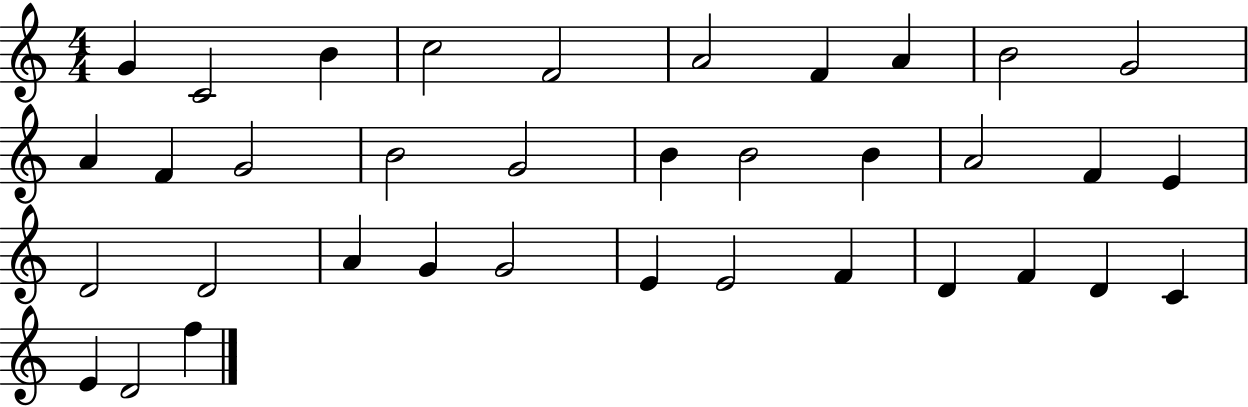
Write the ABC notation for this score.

X:1
T:
M:4/4
L:1/8
K:C
G2 C4 B2 | c4 F4 | A4 F2 A2 | B4 G4 |
A2 F2 G4 | B4 G4 | B2 B4 B2 | A4 F2 E2 |
D4 D4 | A2 G2 G4 | E2 E4 F2 | D2 F2 D2 C2 |
E2 D4 f2 |]